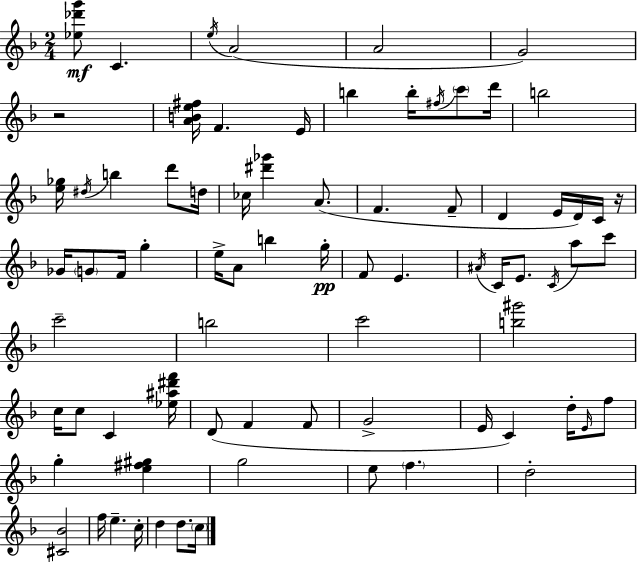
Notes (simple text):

[Eb5,Db6,G6]/e C4/q. {E5/s} A4/h A4/h G4/h R/h [A4,B4,E5,F#5]/s F4/q. E4/s B5/q B5/s {F#5/s} C6/e D6/s B5/h [E5,Gb5]/s {D#5/s} B5/q D6/e D5/s Cb5/s [D#6,Gb6]/q A4/e. F4/q. F4/e D4/q E4/s D4/s C4/s R/s Gb4/s G4/e F4/s G5/q E5/s A4/e B5/q G5/s F4/e E4/q. {A#4/s} C4/s E4/e. {C4/s} A5/e C6/e C6/h B5/h C6/h [B5,G#6]/h C5/s C5/e C4/q [Eb5,A#5,D#6,F6]/s D4/e F4/q F4/e G4/h E4/s C4/q D5/s {E4/s} F5/e G5/q [E5,F#5,G#5]/q G5/h E5/e F5/q. D5/h [C#4,Bb4]/h F5/s E5/q. C5/s D5/q D5/e. C5/s